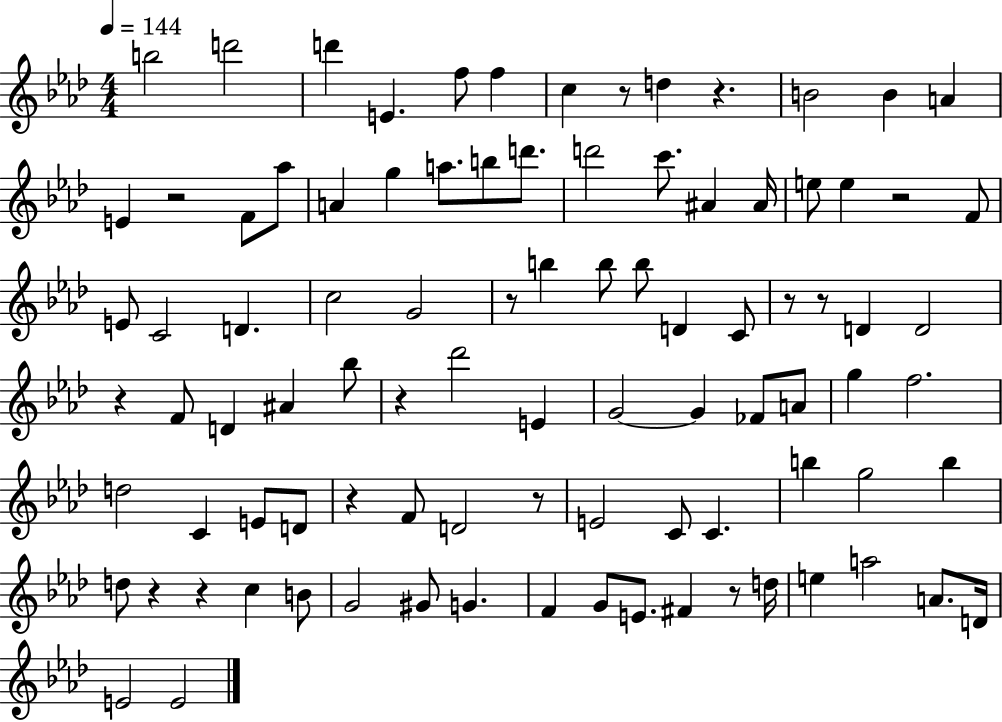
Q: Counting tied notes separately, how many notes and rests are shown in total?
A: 93